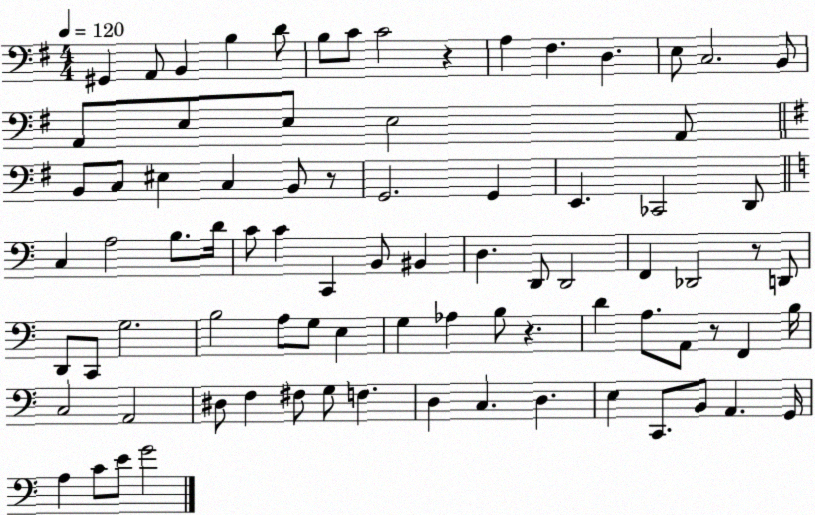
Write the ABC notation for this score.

X:1
T:
M:4/4
L:1/8
Q:1/4=120
K:G clef=bass
^G,,2 A,, B,,2 B,2 D | B, C C4 z2 | A,2 F,3 D,3 | E, C,6 B,, |
A,, E, E, E,4 A,, ||
K:G clef=bass
B,, C, ^E,2 C,2 B,, z | G,,6 G,,2 | E,,3 _C,,4 D,, ||
K:Am clef=bass
C,2 A,4 B,3/2 D/2 | C C2 C,,2 B,, ^B,,2 | D,3 D,, D,,4 | F,,2 _D,,4 z =D,, |
D,, C,, G,6 | B,4 A, G, E,2 | G,2 _A,2 B, z3 | D2 A,3/2 A,, z F,,2 B,/2 |
C,4 A,,4 | ^D, F,2 ^F, G, =F,3 | D,2 C,3 D,3 | E,2 C,,3/2 B,, A,,3 G,,/2 |
A,2 C E G4 |]